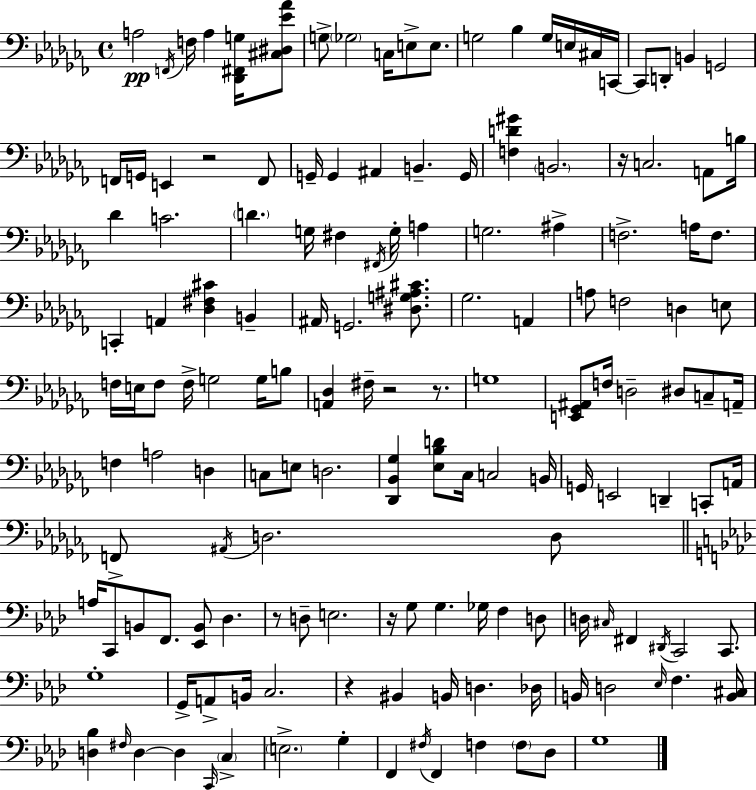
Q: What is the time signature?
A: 4/4